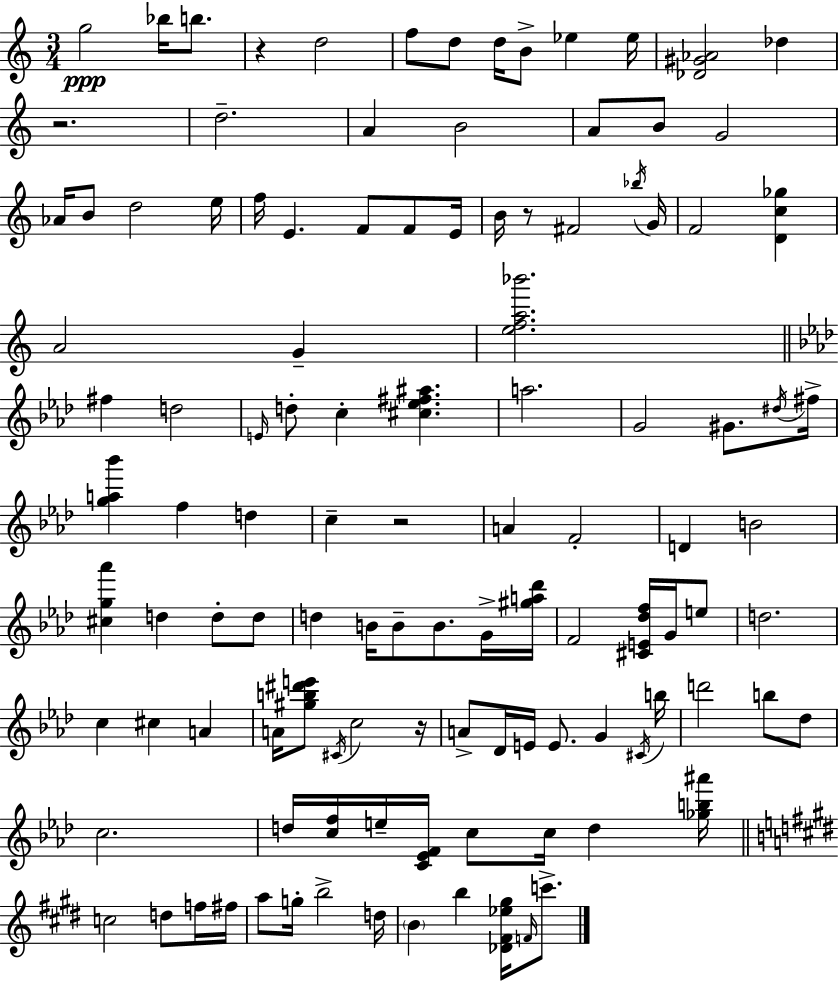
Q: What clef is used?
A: treble